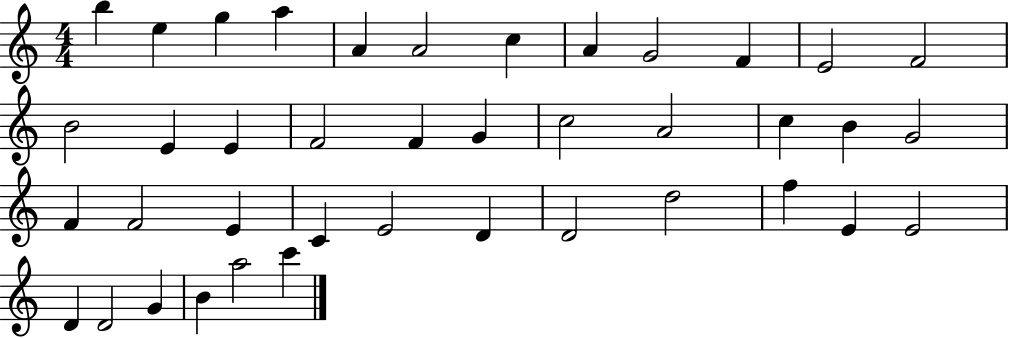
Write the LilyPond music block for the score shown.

{
  \clef treble
  \numericTimeSignature
  \time 4/4
  \key c \major
  b''4 e''4 g''4 a''4 | a'4 a'2 c''4 | a'4 g'2 f'4 | e'2 f'2 | \break b'2 e'4 e'4 | f'2 f'4 g'4 | c''2 a'2 | c''4 b'4 g'2 | \break f'4 f'2 e'4 | c'4 e'2 d'4 | d'2 d''2 | f''4 e'4 e'2 | \break d'4 d'2 g'4 | b'4 a''2 c'''4 | \bar "|."
}